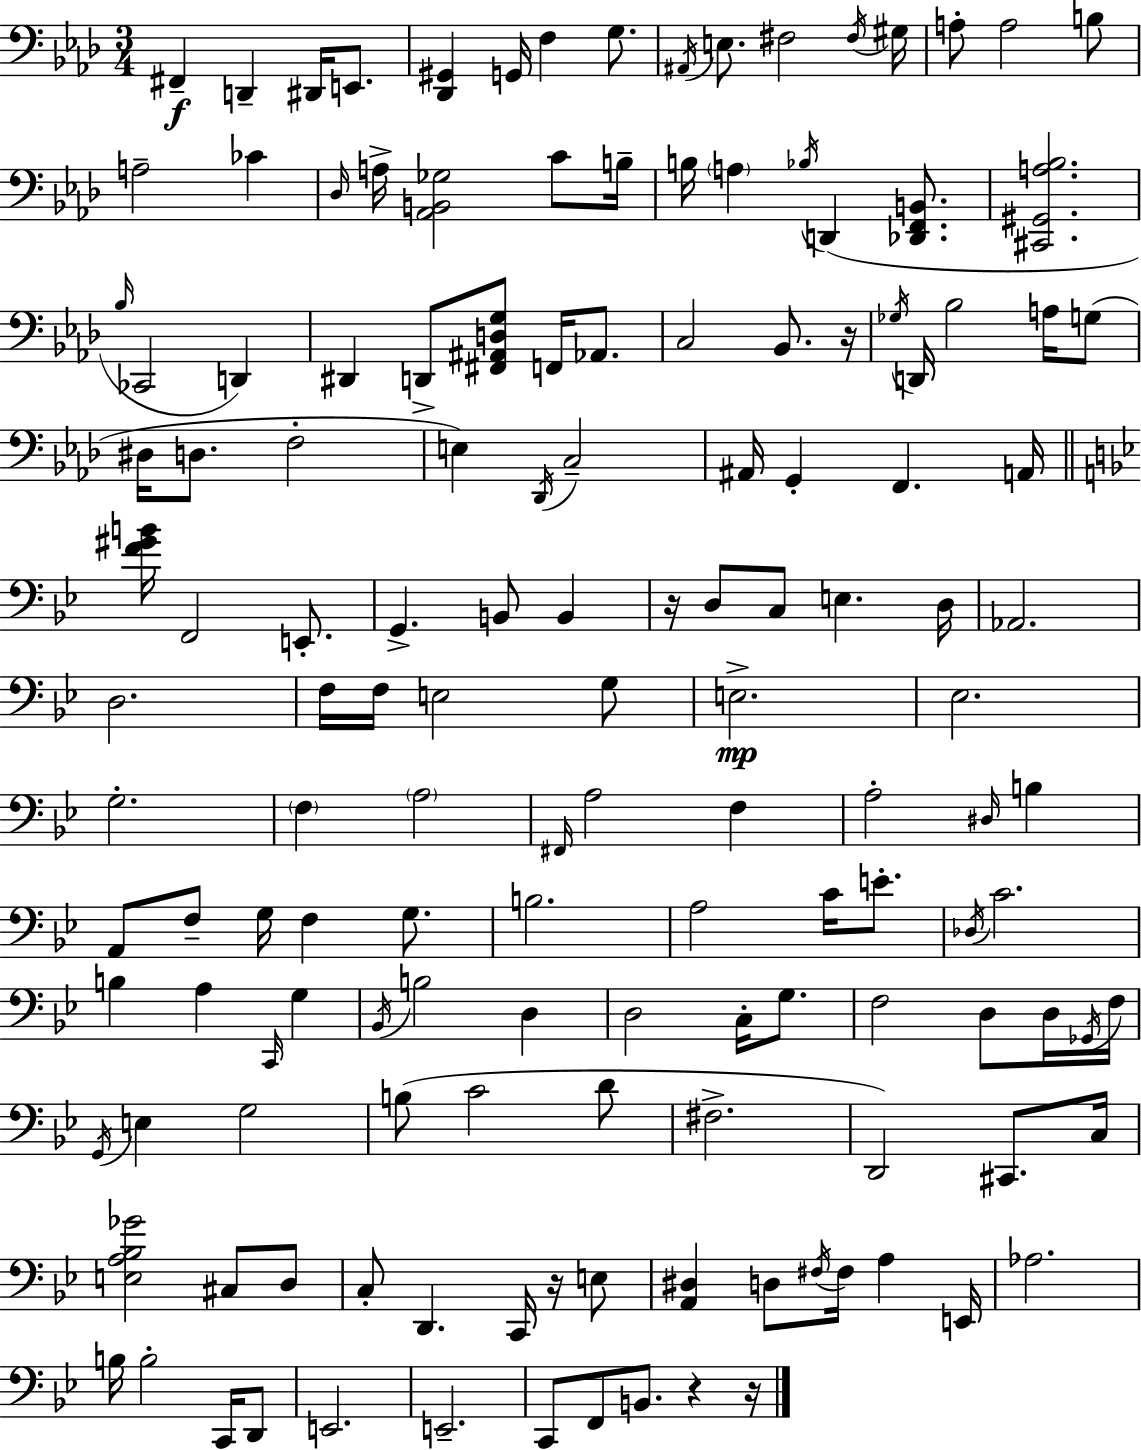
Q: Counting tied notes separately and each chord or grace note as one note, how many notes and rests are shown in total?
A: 145